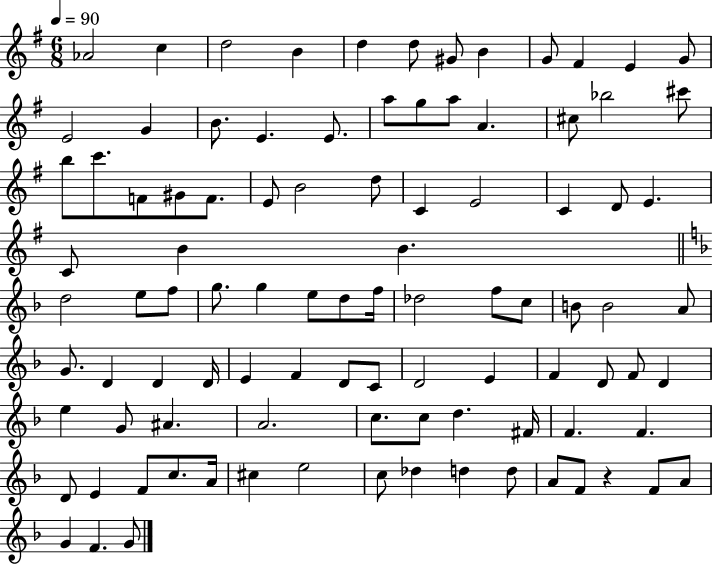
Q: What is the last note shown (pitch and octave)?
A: G4